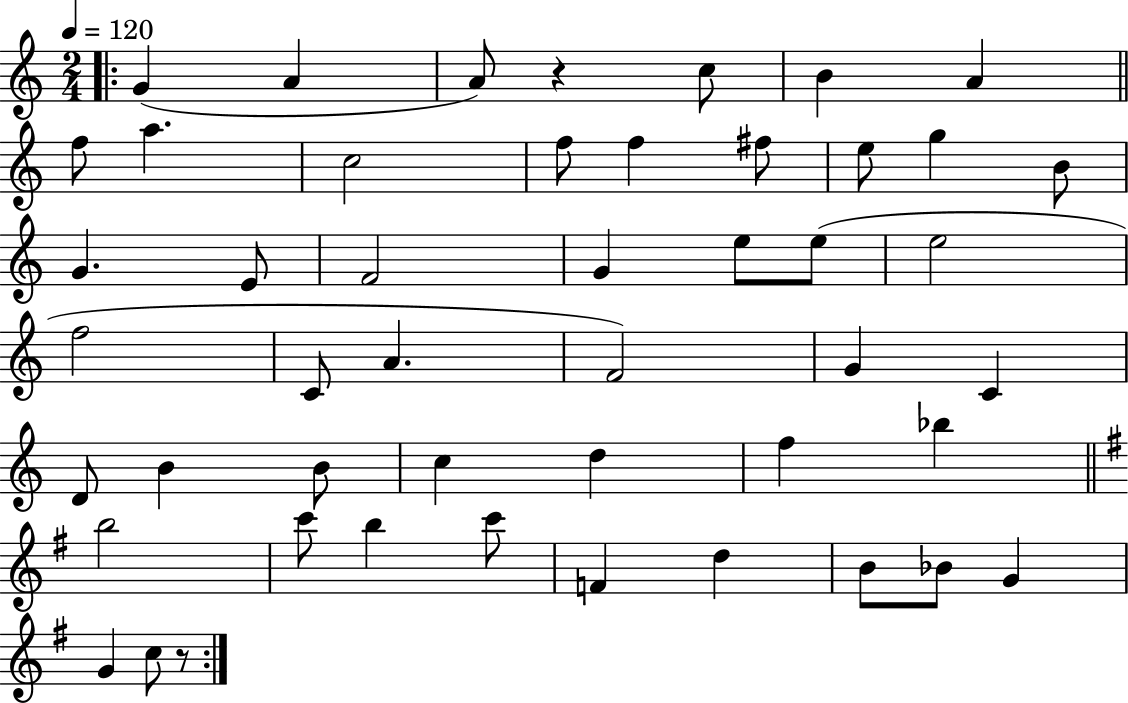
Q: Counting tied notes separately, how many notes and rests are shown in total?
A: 48